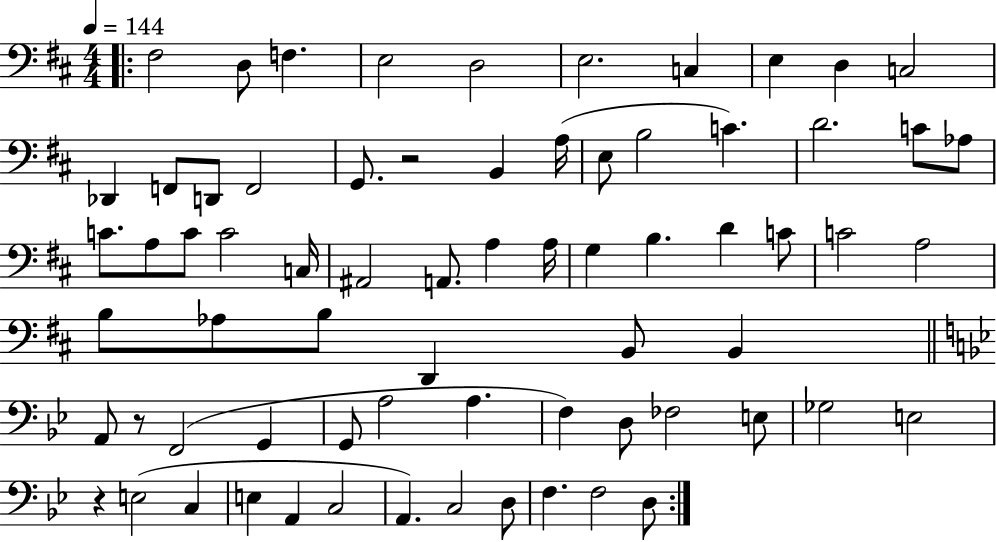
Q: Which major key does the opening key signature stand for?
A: D major